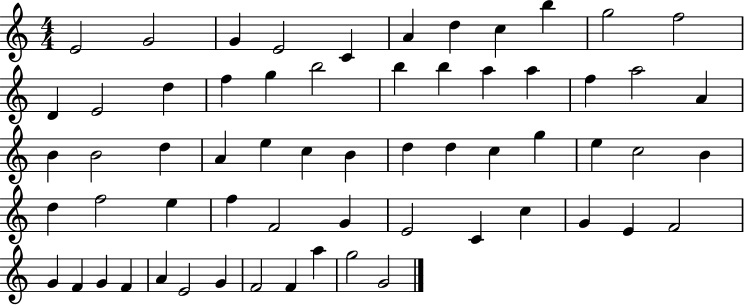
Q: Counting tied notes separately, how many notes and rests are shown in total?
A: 62